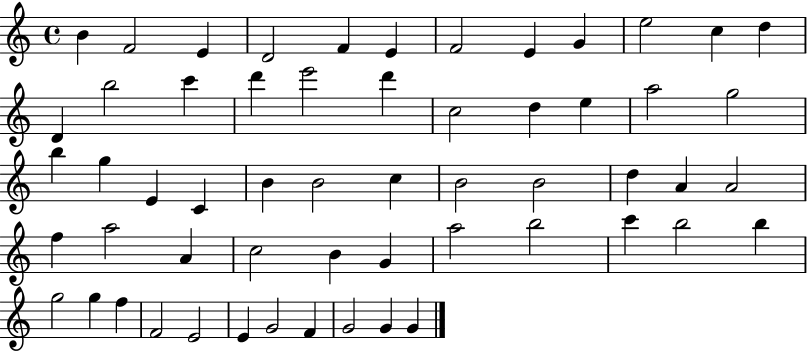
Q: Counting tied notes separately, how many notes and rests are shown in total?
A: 57